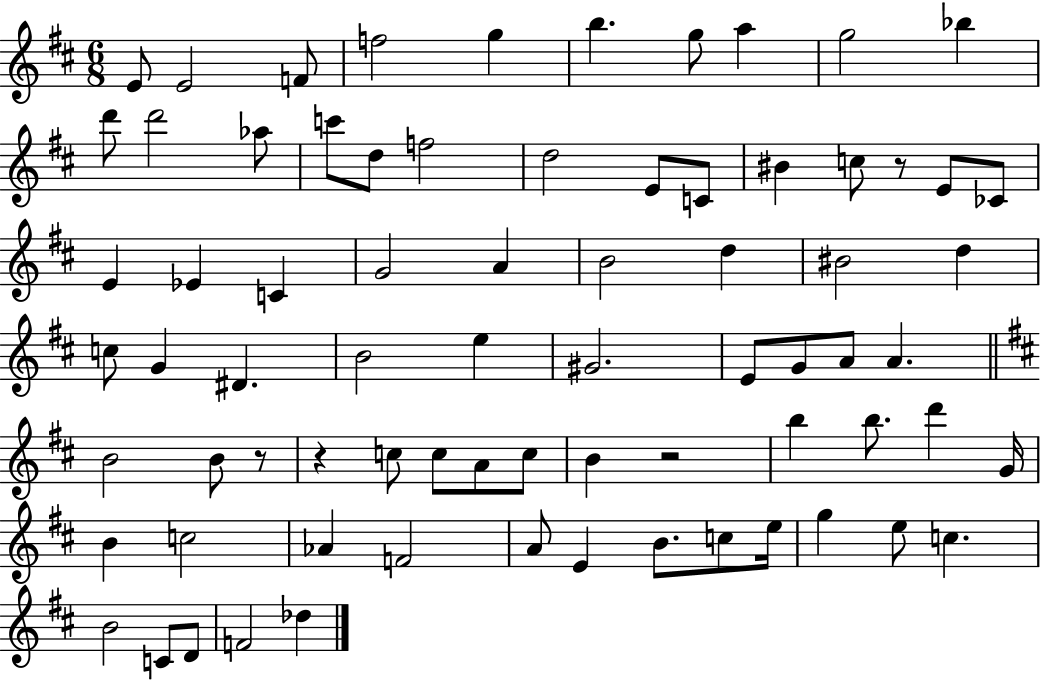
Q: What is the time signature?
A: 6/8